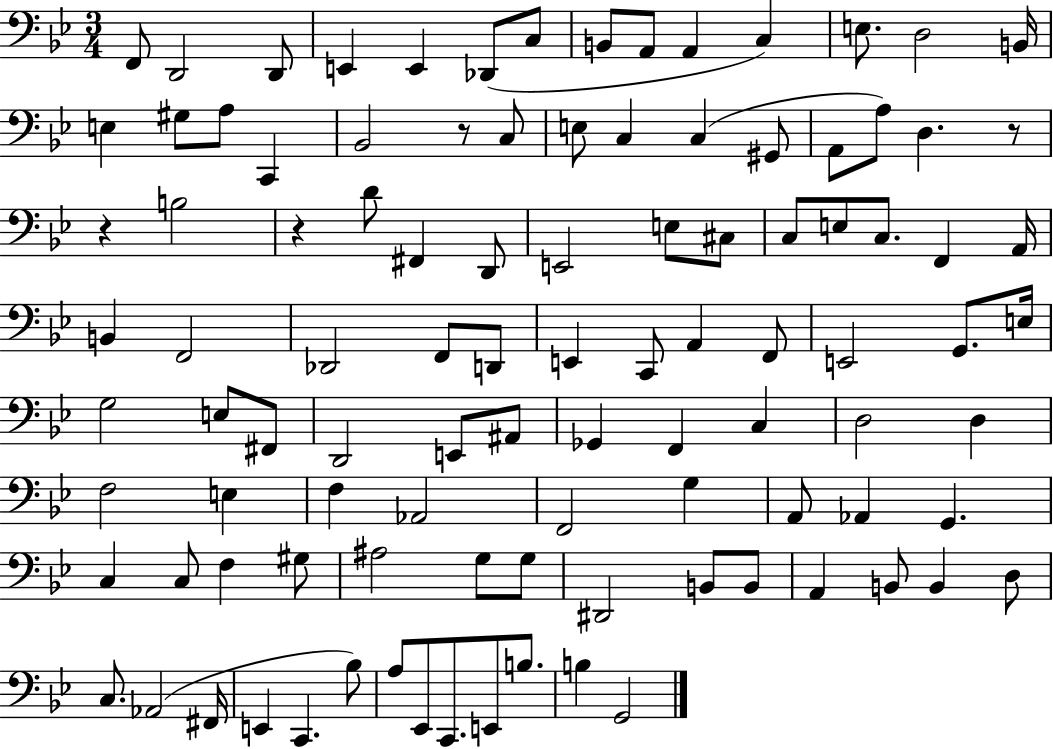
X:1
T:
M:3/4
L:1/8
K:Bb clef=bass
F,, D,,4 D,, | =E,,2 =E,,2 (_D,, C, | =B,, A,, A,,2 C,2) | =E,3/2 D,4 =B,,/2 |
=E,2 ^G, A, C,,2 | B,,4 z C, | =E, C,2 (C,2 ^G,, | A,, A,) D,3 z |
z2 =B,4 | z2 D ^F,,2 D,, | =E,,4 =E, ^C, | C, =E, C,3/2 F,,2 A,,/2 |
=B,,2 F,,4 | _D,,4 F,, =D,, | =E,,2 C,, A,,2 F,, | =E,,4 G,,3/2 =E,/2 |
G,4 =E, ^F,, | D,,4 =E,, ^A,, | _G,,2 F,,2 C,2 | D,4 D,2 |
F,4 =E,2 | F,2 _A,,4 | F,,4 G,2 | A,, _A,,2 G,,3 |
C,2 C, F,2 ^G, | ^A,4 G, G, | ^D,,4 =B,, =B,, | A,,2 =B,, =B,,2 D, |
C,3/2 (_A,,4 ^F,,/2 | =E,,2 C,,3 B,) | A, E,, C,,3/2 =E,, =B,3/2 | =B,2 G,,4 |]